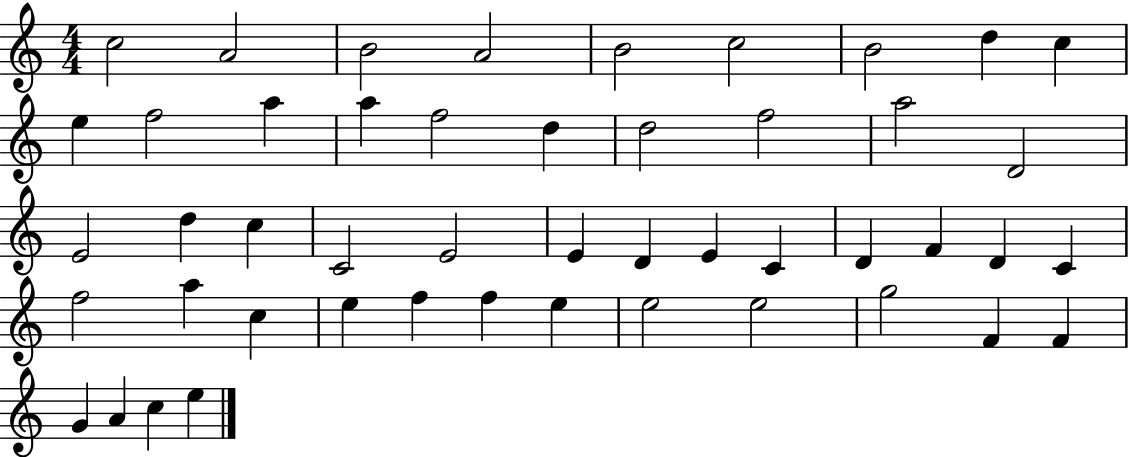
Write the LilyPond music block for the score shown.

{
  \clef treble
  \numericTimeSignature
  \time 4/4
  \key c \major
  c''2 a'2 | b'2 a'2 | b'2 c''2 | b'2 d''4 c''4 | \break e''4 f''2 a''4 | a''4 f''2 d''4 | d''2 f''2 | a''2 d'2 | \break e'2 d''4 c''4 | c'2 e'2 | e'4 d'4 e'4 c'4 | d'4 f'4 d'4 c'4 | \break f''2 a''4 c''4 | e''4 f''4 f''4 e''4 | e''2 e''2 | g''2 f'4 f'4 | \break g'4 a'4 c''4 e''4 | \bar "|."
}